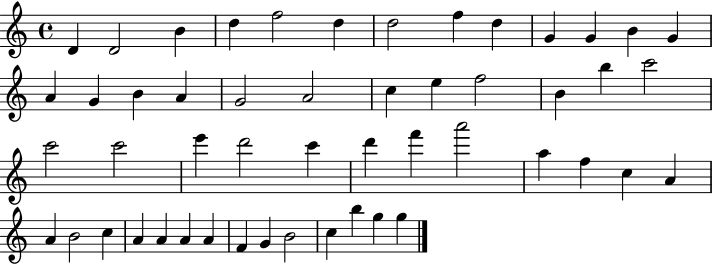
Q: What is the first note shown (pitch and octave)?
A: D4